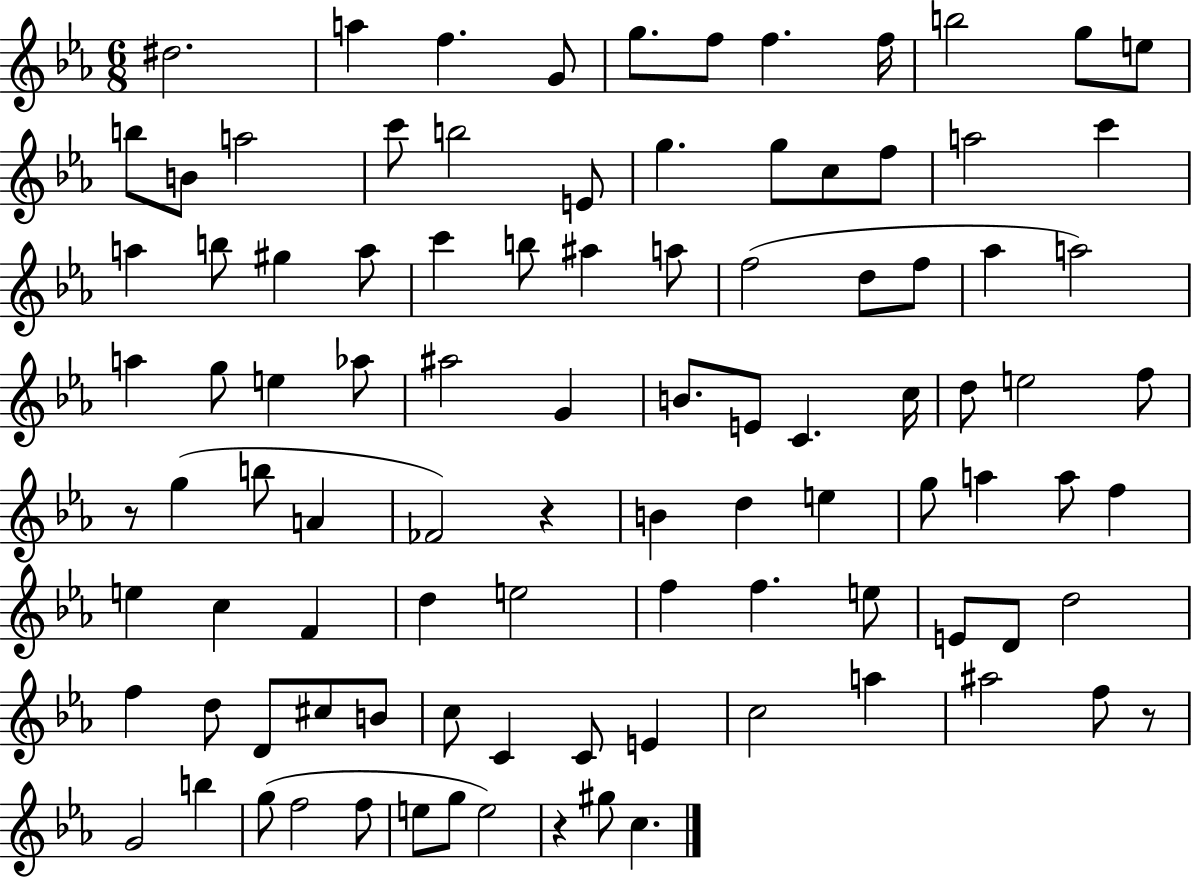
D#5/h. A5/q F5/q. G4/e G5/e. F5/e F5/q. F5/s B5/h G5/e E5/e B5/e B4/e A5/h C6/e B5/h E4/e G5/q. G5/e C5/e F5/e A5/h C6/q A5/q B5/e G#5/q A5/e C6/q B5/e A#5/q A5/e F5/h D5/e F5/e Ab5/q A5/h A5/q G5/e E5/q Ab5/e A#5/h G4/q B4/e. E4/e C4/q. C5/s D5/e E5/h F5/e R/e G5/q B5/e A4/q Fb4/h R/q B4/q D5/q E5/q G5/e A5/q A5/e F5/q E5/q C5/q F4/q D5/q E5/h F5/q F5/q. E5/e E4/e D4/e D5/h F5/q D5/e D4/e C#5/e B4/e C5/e C4/q C4/e E4/q C5/h A5/q A#5/h F5/e R/e G4/h B5/q G5/e F5/h F5/e E5/e G5/e E5/h R/q G#5/e C5/q.